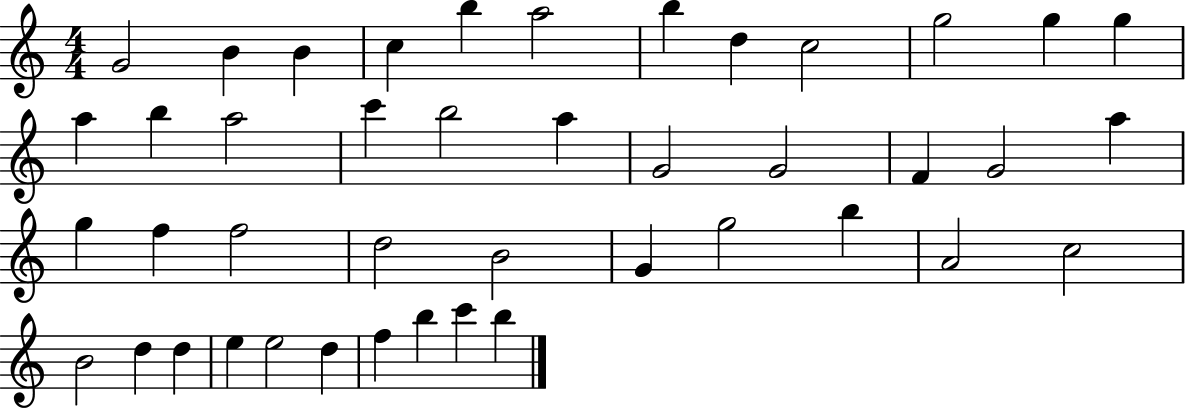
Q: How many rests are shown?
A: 0